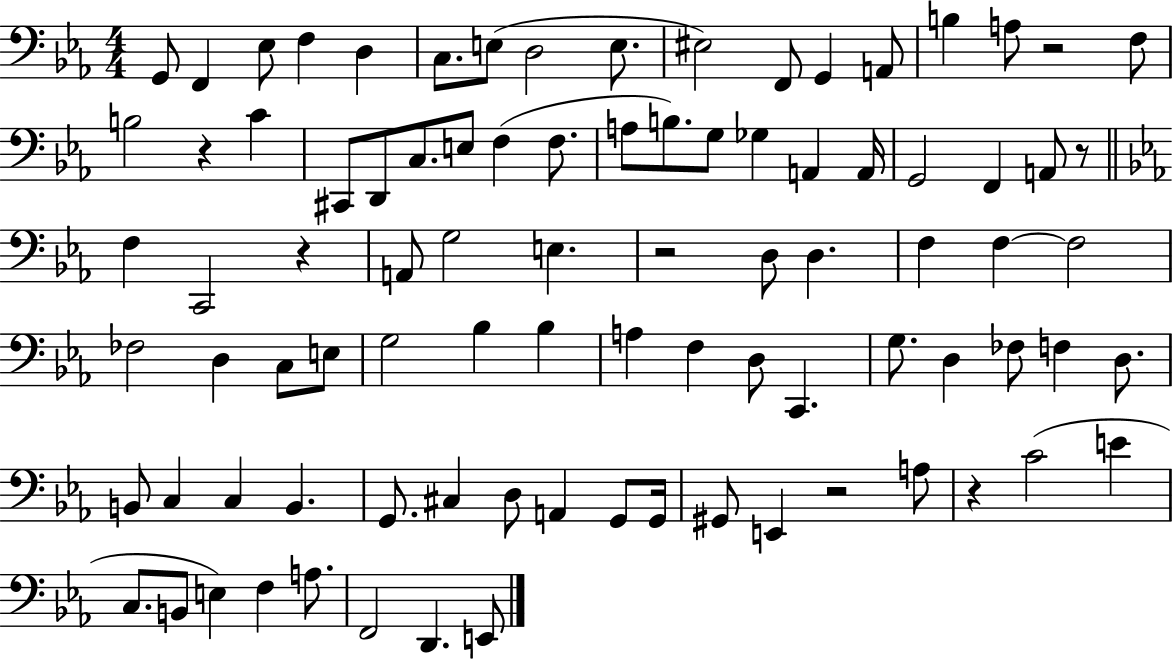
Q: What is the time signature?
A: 4/4